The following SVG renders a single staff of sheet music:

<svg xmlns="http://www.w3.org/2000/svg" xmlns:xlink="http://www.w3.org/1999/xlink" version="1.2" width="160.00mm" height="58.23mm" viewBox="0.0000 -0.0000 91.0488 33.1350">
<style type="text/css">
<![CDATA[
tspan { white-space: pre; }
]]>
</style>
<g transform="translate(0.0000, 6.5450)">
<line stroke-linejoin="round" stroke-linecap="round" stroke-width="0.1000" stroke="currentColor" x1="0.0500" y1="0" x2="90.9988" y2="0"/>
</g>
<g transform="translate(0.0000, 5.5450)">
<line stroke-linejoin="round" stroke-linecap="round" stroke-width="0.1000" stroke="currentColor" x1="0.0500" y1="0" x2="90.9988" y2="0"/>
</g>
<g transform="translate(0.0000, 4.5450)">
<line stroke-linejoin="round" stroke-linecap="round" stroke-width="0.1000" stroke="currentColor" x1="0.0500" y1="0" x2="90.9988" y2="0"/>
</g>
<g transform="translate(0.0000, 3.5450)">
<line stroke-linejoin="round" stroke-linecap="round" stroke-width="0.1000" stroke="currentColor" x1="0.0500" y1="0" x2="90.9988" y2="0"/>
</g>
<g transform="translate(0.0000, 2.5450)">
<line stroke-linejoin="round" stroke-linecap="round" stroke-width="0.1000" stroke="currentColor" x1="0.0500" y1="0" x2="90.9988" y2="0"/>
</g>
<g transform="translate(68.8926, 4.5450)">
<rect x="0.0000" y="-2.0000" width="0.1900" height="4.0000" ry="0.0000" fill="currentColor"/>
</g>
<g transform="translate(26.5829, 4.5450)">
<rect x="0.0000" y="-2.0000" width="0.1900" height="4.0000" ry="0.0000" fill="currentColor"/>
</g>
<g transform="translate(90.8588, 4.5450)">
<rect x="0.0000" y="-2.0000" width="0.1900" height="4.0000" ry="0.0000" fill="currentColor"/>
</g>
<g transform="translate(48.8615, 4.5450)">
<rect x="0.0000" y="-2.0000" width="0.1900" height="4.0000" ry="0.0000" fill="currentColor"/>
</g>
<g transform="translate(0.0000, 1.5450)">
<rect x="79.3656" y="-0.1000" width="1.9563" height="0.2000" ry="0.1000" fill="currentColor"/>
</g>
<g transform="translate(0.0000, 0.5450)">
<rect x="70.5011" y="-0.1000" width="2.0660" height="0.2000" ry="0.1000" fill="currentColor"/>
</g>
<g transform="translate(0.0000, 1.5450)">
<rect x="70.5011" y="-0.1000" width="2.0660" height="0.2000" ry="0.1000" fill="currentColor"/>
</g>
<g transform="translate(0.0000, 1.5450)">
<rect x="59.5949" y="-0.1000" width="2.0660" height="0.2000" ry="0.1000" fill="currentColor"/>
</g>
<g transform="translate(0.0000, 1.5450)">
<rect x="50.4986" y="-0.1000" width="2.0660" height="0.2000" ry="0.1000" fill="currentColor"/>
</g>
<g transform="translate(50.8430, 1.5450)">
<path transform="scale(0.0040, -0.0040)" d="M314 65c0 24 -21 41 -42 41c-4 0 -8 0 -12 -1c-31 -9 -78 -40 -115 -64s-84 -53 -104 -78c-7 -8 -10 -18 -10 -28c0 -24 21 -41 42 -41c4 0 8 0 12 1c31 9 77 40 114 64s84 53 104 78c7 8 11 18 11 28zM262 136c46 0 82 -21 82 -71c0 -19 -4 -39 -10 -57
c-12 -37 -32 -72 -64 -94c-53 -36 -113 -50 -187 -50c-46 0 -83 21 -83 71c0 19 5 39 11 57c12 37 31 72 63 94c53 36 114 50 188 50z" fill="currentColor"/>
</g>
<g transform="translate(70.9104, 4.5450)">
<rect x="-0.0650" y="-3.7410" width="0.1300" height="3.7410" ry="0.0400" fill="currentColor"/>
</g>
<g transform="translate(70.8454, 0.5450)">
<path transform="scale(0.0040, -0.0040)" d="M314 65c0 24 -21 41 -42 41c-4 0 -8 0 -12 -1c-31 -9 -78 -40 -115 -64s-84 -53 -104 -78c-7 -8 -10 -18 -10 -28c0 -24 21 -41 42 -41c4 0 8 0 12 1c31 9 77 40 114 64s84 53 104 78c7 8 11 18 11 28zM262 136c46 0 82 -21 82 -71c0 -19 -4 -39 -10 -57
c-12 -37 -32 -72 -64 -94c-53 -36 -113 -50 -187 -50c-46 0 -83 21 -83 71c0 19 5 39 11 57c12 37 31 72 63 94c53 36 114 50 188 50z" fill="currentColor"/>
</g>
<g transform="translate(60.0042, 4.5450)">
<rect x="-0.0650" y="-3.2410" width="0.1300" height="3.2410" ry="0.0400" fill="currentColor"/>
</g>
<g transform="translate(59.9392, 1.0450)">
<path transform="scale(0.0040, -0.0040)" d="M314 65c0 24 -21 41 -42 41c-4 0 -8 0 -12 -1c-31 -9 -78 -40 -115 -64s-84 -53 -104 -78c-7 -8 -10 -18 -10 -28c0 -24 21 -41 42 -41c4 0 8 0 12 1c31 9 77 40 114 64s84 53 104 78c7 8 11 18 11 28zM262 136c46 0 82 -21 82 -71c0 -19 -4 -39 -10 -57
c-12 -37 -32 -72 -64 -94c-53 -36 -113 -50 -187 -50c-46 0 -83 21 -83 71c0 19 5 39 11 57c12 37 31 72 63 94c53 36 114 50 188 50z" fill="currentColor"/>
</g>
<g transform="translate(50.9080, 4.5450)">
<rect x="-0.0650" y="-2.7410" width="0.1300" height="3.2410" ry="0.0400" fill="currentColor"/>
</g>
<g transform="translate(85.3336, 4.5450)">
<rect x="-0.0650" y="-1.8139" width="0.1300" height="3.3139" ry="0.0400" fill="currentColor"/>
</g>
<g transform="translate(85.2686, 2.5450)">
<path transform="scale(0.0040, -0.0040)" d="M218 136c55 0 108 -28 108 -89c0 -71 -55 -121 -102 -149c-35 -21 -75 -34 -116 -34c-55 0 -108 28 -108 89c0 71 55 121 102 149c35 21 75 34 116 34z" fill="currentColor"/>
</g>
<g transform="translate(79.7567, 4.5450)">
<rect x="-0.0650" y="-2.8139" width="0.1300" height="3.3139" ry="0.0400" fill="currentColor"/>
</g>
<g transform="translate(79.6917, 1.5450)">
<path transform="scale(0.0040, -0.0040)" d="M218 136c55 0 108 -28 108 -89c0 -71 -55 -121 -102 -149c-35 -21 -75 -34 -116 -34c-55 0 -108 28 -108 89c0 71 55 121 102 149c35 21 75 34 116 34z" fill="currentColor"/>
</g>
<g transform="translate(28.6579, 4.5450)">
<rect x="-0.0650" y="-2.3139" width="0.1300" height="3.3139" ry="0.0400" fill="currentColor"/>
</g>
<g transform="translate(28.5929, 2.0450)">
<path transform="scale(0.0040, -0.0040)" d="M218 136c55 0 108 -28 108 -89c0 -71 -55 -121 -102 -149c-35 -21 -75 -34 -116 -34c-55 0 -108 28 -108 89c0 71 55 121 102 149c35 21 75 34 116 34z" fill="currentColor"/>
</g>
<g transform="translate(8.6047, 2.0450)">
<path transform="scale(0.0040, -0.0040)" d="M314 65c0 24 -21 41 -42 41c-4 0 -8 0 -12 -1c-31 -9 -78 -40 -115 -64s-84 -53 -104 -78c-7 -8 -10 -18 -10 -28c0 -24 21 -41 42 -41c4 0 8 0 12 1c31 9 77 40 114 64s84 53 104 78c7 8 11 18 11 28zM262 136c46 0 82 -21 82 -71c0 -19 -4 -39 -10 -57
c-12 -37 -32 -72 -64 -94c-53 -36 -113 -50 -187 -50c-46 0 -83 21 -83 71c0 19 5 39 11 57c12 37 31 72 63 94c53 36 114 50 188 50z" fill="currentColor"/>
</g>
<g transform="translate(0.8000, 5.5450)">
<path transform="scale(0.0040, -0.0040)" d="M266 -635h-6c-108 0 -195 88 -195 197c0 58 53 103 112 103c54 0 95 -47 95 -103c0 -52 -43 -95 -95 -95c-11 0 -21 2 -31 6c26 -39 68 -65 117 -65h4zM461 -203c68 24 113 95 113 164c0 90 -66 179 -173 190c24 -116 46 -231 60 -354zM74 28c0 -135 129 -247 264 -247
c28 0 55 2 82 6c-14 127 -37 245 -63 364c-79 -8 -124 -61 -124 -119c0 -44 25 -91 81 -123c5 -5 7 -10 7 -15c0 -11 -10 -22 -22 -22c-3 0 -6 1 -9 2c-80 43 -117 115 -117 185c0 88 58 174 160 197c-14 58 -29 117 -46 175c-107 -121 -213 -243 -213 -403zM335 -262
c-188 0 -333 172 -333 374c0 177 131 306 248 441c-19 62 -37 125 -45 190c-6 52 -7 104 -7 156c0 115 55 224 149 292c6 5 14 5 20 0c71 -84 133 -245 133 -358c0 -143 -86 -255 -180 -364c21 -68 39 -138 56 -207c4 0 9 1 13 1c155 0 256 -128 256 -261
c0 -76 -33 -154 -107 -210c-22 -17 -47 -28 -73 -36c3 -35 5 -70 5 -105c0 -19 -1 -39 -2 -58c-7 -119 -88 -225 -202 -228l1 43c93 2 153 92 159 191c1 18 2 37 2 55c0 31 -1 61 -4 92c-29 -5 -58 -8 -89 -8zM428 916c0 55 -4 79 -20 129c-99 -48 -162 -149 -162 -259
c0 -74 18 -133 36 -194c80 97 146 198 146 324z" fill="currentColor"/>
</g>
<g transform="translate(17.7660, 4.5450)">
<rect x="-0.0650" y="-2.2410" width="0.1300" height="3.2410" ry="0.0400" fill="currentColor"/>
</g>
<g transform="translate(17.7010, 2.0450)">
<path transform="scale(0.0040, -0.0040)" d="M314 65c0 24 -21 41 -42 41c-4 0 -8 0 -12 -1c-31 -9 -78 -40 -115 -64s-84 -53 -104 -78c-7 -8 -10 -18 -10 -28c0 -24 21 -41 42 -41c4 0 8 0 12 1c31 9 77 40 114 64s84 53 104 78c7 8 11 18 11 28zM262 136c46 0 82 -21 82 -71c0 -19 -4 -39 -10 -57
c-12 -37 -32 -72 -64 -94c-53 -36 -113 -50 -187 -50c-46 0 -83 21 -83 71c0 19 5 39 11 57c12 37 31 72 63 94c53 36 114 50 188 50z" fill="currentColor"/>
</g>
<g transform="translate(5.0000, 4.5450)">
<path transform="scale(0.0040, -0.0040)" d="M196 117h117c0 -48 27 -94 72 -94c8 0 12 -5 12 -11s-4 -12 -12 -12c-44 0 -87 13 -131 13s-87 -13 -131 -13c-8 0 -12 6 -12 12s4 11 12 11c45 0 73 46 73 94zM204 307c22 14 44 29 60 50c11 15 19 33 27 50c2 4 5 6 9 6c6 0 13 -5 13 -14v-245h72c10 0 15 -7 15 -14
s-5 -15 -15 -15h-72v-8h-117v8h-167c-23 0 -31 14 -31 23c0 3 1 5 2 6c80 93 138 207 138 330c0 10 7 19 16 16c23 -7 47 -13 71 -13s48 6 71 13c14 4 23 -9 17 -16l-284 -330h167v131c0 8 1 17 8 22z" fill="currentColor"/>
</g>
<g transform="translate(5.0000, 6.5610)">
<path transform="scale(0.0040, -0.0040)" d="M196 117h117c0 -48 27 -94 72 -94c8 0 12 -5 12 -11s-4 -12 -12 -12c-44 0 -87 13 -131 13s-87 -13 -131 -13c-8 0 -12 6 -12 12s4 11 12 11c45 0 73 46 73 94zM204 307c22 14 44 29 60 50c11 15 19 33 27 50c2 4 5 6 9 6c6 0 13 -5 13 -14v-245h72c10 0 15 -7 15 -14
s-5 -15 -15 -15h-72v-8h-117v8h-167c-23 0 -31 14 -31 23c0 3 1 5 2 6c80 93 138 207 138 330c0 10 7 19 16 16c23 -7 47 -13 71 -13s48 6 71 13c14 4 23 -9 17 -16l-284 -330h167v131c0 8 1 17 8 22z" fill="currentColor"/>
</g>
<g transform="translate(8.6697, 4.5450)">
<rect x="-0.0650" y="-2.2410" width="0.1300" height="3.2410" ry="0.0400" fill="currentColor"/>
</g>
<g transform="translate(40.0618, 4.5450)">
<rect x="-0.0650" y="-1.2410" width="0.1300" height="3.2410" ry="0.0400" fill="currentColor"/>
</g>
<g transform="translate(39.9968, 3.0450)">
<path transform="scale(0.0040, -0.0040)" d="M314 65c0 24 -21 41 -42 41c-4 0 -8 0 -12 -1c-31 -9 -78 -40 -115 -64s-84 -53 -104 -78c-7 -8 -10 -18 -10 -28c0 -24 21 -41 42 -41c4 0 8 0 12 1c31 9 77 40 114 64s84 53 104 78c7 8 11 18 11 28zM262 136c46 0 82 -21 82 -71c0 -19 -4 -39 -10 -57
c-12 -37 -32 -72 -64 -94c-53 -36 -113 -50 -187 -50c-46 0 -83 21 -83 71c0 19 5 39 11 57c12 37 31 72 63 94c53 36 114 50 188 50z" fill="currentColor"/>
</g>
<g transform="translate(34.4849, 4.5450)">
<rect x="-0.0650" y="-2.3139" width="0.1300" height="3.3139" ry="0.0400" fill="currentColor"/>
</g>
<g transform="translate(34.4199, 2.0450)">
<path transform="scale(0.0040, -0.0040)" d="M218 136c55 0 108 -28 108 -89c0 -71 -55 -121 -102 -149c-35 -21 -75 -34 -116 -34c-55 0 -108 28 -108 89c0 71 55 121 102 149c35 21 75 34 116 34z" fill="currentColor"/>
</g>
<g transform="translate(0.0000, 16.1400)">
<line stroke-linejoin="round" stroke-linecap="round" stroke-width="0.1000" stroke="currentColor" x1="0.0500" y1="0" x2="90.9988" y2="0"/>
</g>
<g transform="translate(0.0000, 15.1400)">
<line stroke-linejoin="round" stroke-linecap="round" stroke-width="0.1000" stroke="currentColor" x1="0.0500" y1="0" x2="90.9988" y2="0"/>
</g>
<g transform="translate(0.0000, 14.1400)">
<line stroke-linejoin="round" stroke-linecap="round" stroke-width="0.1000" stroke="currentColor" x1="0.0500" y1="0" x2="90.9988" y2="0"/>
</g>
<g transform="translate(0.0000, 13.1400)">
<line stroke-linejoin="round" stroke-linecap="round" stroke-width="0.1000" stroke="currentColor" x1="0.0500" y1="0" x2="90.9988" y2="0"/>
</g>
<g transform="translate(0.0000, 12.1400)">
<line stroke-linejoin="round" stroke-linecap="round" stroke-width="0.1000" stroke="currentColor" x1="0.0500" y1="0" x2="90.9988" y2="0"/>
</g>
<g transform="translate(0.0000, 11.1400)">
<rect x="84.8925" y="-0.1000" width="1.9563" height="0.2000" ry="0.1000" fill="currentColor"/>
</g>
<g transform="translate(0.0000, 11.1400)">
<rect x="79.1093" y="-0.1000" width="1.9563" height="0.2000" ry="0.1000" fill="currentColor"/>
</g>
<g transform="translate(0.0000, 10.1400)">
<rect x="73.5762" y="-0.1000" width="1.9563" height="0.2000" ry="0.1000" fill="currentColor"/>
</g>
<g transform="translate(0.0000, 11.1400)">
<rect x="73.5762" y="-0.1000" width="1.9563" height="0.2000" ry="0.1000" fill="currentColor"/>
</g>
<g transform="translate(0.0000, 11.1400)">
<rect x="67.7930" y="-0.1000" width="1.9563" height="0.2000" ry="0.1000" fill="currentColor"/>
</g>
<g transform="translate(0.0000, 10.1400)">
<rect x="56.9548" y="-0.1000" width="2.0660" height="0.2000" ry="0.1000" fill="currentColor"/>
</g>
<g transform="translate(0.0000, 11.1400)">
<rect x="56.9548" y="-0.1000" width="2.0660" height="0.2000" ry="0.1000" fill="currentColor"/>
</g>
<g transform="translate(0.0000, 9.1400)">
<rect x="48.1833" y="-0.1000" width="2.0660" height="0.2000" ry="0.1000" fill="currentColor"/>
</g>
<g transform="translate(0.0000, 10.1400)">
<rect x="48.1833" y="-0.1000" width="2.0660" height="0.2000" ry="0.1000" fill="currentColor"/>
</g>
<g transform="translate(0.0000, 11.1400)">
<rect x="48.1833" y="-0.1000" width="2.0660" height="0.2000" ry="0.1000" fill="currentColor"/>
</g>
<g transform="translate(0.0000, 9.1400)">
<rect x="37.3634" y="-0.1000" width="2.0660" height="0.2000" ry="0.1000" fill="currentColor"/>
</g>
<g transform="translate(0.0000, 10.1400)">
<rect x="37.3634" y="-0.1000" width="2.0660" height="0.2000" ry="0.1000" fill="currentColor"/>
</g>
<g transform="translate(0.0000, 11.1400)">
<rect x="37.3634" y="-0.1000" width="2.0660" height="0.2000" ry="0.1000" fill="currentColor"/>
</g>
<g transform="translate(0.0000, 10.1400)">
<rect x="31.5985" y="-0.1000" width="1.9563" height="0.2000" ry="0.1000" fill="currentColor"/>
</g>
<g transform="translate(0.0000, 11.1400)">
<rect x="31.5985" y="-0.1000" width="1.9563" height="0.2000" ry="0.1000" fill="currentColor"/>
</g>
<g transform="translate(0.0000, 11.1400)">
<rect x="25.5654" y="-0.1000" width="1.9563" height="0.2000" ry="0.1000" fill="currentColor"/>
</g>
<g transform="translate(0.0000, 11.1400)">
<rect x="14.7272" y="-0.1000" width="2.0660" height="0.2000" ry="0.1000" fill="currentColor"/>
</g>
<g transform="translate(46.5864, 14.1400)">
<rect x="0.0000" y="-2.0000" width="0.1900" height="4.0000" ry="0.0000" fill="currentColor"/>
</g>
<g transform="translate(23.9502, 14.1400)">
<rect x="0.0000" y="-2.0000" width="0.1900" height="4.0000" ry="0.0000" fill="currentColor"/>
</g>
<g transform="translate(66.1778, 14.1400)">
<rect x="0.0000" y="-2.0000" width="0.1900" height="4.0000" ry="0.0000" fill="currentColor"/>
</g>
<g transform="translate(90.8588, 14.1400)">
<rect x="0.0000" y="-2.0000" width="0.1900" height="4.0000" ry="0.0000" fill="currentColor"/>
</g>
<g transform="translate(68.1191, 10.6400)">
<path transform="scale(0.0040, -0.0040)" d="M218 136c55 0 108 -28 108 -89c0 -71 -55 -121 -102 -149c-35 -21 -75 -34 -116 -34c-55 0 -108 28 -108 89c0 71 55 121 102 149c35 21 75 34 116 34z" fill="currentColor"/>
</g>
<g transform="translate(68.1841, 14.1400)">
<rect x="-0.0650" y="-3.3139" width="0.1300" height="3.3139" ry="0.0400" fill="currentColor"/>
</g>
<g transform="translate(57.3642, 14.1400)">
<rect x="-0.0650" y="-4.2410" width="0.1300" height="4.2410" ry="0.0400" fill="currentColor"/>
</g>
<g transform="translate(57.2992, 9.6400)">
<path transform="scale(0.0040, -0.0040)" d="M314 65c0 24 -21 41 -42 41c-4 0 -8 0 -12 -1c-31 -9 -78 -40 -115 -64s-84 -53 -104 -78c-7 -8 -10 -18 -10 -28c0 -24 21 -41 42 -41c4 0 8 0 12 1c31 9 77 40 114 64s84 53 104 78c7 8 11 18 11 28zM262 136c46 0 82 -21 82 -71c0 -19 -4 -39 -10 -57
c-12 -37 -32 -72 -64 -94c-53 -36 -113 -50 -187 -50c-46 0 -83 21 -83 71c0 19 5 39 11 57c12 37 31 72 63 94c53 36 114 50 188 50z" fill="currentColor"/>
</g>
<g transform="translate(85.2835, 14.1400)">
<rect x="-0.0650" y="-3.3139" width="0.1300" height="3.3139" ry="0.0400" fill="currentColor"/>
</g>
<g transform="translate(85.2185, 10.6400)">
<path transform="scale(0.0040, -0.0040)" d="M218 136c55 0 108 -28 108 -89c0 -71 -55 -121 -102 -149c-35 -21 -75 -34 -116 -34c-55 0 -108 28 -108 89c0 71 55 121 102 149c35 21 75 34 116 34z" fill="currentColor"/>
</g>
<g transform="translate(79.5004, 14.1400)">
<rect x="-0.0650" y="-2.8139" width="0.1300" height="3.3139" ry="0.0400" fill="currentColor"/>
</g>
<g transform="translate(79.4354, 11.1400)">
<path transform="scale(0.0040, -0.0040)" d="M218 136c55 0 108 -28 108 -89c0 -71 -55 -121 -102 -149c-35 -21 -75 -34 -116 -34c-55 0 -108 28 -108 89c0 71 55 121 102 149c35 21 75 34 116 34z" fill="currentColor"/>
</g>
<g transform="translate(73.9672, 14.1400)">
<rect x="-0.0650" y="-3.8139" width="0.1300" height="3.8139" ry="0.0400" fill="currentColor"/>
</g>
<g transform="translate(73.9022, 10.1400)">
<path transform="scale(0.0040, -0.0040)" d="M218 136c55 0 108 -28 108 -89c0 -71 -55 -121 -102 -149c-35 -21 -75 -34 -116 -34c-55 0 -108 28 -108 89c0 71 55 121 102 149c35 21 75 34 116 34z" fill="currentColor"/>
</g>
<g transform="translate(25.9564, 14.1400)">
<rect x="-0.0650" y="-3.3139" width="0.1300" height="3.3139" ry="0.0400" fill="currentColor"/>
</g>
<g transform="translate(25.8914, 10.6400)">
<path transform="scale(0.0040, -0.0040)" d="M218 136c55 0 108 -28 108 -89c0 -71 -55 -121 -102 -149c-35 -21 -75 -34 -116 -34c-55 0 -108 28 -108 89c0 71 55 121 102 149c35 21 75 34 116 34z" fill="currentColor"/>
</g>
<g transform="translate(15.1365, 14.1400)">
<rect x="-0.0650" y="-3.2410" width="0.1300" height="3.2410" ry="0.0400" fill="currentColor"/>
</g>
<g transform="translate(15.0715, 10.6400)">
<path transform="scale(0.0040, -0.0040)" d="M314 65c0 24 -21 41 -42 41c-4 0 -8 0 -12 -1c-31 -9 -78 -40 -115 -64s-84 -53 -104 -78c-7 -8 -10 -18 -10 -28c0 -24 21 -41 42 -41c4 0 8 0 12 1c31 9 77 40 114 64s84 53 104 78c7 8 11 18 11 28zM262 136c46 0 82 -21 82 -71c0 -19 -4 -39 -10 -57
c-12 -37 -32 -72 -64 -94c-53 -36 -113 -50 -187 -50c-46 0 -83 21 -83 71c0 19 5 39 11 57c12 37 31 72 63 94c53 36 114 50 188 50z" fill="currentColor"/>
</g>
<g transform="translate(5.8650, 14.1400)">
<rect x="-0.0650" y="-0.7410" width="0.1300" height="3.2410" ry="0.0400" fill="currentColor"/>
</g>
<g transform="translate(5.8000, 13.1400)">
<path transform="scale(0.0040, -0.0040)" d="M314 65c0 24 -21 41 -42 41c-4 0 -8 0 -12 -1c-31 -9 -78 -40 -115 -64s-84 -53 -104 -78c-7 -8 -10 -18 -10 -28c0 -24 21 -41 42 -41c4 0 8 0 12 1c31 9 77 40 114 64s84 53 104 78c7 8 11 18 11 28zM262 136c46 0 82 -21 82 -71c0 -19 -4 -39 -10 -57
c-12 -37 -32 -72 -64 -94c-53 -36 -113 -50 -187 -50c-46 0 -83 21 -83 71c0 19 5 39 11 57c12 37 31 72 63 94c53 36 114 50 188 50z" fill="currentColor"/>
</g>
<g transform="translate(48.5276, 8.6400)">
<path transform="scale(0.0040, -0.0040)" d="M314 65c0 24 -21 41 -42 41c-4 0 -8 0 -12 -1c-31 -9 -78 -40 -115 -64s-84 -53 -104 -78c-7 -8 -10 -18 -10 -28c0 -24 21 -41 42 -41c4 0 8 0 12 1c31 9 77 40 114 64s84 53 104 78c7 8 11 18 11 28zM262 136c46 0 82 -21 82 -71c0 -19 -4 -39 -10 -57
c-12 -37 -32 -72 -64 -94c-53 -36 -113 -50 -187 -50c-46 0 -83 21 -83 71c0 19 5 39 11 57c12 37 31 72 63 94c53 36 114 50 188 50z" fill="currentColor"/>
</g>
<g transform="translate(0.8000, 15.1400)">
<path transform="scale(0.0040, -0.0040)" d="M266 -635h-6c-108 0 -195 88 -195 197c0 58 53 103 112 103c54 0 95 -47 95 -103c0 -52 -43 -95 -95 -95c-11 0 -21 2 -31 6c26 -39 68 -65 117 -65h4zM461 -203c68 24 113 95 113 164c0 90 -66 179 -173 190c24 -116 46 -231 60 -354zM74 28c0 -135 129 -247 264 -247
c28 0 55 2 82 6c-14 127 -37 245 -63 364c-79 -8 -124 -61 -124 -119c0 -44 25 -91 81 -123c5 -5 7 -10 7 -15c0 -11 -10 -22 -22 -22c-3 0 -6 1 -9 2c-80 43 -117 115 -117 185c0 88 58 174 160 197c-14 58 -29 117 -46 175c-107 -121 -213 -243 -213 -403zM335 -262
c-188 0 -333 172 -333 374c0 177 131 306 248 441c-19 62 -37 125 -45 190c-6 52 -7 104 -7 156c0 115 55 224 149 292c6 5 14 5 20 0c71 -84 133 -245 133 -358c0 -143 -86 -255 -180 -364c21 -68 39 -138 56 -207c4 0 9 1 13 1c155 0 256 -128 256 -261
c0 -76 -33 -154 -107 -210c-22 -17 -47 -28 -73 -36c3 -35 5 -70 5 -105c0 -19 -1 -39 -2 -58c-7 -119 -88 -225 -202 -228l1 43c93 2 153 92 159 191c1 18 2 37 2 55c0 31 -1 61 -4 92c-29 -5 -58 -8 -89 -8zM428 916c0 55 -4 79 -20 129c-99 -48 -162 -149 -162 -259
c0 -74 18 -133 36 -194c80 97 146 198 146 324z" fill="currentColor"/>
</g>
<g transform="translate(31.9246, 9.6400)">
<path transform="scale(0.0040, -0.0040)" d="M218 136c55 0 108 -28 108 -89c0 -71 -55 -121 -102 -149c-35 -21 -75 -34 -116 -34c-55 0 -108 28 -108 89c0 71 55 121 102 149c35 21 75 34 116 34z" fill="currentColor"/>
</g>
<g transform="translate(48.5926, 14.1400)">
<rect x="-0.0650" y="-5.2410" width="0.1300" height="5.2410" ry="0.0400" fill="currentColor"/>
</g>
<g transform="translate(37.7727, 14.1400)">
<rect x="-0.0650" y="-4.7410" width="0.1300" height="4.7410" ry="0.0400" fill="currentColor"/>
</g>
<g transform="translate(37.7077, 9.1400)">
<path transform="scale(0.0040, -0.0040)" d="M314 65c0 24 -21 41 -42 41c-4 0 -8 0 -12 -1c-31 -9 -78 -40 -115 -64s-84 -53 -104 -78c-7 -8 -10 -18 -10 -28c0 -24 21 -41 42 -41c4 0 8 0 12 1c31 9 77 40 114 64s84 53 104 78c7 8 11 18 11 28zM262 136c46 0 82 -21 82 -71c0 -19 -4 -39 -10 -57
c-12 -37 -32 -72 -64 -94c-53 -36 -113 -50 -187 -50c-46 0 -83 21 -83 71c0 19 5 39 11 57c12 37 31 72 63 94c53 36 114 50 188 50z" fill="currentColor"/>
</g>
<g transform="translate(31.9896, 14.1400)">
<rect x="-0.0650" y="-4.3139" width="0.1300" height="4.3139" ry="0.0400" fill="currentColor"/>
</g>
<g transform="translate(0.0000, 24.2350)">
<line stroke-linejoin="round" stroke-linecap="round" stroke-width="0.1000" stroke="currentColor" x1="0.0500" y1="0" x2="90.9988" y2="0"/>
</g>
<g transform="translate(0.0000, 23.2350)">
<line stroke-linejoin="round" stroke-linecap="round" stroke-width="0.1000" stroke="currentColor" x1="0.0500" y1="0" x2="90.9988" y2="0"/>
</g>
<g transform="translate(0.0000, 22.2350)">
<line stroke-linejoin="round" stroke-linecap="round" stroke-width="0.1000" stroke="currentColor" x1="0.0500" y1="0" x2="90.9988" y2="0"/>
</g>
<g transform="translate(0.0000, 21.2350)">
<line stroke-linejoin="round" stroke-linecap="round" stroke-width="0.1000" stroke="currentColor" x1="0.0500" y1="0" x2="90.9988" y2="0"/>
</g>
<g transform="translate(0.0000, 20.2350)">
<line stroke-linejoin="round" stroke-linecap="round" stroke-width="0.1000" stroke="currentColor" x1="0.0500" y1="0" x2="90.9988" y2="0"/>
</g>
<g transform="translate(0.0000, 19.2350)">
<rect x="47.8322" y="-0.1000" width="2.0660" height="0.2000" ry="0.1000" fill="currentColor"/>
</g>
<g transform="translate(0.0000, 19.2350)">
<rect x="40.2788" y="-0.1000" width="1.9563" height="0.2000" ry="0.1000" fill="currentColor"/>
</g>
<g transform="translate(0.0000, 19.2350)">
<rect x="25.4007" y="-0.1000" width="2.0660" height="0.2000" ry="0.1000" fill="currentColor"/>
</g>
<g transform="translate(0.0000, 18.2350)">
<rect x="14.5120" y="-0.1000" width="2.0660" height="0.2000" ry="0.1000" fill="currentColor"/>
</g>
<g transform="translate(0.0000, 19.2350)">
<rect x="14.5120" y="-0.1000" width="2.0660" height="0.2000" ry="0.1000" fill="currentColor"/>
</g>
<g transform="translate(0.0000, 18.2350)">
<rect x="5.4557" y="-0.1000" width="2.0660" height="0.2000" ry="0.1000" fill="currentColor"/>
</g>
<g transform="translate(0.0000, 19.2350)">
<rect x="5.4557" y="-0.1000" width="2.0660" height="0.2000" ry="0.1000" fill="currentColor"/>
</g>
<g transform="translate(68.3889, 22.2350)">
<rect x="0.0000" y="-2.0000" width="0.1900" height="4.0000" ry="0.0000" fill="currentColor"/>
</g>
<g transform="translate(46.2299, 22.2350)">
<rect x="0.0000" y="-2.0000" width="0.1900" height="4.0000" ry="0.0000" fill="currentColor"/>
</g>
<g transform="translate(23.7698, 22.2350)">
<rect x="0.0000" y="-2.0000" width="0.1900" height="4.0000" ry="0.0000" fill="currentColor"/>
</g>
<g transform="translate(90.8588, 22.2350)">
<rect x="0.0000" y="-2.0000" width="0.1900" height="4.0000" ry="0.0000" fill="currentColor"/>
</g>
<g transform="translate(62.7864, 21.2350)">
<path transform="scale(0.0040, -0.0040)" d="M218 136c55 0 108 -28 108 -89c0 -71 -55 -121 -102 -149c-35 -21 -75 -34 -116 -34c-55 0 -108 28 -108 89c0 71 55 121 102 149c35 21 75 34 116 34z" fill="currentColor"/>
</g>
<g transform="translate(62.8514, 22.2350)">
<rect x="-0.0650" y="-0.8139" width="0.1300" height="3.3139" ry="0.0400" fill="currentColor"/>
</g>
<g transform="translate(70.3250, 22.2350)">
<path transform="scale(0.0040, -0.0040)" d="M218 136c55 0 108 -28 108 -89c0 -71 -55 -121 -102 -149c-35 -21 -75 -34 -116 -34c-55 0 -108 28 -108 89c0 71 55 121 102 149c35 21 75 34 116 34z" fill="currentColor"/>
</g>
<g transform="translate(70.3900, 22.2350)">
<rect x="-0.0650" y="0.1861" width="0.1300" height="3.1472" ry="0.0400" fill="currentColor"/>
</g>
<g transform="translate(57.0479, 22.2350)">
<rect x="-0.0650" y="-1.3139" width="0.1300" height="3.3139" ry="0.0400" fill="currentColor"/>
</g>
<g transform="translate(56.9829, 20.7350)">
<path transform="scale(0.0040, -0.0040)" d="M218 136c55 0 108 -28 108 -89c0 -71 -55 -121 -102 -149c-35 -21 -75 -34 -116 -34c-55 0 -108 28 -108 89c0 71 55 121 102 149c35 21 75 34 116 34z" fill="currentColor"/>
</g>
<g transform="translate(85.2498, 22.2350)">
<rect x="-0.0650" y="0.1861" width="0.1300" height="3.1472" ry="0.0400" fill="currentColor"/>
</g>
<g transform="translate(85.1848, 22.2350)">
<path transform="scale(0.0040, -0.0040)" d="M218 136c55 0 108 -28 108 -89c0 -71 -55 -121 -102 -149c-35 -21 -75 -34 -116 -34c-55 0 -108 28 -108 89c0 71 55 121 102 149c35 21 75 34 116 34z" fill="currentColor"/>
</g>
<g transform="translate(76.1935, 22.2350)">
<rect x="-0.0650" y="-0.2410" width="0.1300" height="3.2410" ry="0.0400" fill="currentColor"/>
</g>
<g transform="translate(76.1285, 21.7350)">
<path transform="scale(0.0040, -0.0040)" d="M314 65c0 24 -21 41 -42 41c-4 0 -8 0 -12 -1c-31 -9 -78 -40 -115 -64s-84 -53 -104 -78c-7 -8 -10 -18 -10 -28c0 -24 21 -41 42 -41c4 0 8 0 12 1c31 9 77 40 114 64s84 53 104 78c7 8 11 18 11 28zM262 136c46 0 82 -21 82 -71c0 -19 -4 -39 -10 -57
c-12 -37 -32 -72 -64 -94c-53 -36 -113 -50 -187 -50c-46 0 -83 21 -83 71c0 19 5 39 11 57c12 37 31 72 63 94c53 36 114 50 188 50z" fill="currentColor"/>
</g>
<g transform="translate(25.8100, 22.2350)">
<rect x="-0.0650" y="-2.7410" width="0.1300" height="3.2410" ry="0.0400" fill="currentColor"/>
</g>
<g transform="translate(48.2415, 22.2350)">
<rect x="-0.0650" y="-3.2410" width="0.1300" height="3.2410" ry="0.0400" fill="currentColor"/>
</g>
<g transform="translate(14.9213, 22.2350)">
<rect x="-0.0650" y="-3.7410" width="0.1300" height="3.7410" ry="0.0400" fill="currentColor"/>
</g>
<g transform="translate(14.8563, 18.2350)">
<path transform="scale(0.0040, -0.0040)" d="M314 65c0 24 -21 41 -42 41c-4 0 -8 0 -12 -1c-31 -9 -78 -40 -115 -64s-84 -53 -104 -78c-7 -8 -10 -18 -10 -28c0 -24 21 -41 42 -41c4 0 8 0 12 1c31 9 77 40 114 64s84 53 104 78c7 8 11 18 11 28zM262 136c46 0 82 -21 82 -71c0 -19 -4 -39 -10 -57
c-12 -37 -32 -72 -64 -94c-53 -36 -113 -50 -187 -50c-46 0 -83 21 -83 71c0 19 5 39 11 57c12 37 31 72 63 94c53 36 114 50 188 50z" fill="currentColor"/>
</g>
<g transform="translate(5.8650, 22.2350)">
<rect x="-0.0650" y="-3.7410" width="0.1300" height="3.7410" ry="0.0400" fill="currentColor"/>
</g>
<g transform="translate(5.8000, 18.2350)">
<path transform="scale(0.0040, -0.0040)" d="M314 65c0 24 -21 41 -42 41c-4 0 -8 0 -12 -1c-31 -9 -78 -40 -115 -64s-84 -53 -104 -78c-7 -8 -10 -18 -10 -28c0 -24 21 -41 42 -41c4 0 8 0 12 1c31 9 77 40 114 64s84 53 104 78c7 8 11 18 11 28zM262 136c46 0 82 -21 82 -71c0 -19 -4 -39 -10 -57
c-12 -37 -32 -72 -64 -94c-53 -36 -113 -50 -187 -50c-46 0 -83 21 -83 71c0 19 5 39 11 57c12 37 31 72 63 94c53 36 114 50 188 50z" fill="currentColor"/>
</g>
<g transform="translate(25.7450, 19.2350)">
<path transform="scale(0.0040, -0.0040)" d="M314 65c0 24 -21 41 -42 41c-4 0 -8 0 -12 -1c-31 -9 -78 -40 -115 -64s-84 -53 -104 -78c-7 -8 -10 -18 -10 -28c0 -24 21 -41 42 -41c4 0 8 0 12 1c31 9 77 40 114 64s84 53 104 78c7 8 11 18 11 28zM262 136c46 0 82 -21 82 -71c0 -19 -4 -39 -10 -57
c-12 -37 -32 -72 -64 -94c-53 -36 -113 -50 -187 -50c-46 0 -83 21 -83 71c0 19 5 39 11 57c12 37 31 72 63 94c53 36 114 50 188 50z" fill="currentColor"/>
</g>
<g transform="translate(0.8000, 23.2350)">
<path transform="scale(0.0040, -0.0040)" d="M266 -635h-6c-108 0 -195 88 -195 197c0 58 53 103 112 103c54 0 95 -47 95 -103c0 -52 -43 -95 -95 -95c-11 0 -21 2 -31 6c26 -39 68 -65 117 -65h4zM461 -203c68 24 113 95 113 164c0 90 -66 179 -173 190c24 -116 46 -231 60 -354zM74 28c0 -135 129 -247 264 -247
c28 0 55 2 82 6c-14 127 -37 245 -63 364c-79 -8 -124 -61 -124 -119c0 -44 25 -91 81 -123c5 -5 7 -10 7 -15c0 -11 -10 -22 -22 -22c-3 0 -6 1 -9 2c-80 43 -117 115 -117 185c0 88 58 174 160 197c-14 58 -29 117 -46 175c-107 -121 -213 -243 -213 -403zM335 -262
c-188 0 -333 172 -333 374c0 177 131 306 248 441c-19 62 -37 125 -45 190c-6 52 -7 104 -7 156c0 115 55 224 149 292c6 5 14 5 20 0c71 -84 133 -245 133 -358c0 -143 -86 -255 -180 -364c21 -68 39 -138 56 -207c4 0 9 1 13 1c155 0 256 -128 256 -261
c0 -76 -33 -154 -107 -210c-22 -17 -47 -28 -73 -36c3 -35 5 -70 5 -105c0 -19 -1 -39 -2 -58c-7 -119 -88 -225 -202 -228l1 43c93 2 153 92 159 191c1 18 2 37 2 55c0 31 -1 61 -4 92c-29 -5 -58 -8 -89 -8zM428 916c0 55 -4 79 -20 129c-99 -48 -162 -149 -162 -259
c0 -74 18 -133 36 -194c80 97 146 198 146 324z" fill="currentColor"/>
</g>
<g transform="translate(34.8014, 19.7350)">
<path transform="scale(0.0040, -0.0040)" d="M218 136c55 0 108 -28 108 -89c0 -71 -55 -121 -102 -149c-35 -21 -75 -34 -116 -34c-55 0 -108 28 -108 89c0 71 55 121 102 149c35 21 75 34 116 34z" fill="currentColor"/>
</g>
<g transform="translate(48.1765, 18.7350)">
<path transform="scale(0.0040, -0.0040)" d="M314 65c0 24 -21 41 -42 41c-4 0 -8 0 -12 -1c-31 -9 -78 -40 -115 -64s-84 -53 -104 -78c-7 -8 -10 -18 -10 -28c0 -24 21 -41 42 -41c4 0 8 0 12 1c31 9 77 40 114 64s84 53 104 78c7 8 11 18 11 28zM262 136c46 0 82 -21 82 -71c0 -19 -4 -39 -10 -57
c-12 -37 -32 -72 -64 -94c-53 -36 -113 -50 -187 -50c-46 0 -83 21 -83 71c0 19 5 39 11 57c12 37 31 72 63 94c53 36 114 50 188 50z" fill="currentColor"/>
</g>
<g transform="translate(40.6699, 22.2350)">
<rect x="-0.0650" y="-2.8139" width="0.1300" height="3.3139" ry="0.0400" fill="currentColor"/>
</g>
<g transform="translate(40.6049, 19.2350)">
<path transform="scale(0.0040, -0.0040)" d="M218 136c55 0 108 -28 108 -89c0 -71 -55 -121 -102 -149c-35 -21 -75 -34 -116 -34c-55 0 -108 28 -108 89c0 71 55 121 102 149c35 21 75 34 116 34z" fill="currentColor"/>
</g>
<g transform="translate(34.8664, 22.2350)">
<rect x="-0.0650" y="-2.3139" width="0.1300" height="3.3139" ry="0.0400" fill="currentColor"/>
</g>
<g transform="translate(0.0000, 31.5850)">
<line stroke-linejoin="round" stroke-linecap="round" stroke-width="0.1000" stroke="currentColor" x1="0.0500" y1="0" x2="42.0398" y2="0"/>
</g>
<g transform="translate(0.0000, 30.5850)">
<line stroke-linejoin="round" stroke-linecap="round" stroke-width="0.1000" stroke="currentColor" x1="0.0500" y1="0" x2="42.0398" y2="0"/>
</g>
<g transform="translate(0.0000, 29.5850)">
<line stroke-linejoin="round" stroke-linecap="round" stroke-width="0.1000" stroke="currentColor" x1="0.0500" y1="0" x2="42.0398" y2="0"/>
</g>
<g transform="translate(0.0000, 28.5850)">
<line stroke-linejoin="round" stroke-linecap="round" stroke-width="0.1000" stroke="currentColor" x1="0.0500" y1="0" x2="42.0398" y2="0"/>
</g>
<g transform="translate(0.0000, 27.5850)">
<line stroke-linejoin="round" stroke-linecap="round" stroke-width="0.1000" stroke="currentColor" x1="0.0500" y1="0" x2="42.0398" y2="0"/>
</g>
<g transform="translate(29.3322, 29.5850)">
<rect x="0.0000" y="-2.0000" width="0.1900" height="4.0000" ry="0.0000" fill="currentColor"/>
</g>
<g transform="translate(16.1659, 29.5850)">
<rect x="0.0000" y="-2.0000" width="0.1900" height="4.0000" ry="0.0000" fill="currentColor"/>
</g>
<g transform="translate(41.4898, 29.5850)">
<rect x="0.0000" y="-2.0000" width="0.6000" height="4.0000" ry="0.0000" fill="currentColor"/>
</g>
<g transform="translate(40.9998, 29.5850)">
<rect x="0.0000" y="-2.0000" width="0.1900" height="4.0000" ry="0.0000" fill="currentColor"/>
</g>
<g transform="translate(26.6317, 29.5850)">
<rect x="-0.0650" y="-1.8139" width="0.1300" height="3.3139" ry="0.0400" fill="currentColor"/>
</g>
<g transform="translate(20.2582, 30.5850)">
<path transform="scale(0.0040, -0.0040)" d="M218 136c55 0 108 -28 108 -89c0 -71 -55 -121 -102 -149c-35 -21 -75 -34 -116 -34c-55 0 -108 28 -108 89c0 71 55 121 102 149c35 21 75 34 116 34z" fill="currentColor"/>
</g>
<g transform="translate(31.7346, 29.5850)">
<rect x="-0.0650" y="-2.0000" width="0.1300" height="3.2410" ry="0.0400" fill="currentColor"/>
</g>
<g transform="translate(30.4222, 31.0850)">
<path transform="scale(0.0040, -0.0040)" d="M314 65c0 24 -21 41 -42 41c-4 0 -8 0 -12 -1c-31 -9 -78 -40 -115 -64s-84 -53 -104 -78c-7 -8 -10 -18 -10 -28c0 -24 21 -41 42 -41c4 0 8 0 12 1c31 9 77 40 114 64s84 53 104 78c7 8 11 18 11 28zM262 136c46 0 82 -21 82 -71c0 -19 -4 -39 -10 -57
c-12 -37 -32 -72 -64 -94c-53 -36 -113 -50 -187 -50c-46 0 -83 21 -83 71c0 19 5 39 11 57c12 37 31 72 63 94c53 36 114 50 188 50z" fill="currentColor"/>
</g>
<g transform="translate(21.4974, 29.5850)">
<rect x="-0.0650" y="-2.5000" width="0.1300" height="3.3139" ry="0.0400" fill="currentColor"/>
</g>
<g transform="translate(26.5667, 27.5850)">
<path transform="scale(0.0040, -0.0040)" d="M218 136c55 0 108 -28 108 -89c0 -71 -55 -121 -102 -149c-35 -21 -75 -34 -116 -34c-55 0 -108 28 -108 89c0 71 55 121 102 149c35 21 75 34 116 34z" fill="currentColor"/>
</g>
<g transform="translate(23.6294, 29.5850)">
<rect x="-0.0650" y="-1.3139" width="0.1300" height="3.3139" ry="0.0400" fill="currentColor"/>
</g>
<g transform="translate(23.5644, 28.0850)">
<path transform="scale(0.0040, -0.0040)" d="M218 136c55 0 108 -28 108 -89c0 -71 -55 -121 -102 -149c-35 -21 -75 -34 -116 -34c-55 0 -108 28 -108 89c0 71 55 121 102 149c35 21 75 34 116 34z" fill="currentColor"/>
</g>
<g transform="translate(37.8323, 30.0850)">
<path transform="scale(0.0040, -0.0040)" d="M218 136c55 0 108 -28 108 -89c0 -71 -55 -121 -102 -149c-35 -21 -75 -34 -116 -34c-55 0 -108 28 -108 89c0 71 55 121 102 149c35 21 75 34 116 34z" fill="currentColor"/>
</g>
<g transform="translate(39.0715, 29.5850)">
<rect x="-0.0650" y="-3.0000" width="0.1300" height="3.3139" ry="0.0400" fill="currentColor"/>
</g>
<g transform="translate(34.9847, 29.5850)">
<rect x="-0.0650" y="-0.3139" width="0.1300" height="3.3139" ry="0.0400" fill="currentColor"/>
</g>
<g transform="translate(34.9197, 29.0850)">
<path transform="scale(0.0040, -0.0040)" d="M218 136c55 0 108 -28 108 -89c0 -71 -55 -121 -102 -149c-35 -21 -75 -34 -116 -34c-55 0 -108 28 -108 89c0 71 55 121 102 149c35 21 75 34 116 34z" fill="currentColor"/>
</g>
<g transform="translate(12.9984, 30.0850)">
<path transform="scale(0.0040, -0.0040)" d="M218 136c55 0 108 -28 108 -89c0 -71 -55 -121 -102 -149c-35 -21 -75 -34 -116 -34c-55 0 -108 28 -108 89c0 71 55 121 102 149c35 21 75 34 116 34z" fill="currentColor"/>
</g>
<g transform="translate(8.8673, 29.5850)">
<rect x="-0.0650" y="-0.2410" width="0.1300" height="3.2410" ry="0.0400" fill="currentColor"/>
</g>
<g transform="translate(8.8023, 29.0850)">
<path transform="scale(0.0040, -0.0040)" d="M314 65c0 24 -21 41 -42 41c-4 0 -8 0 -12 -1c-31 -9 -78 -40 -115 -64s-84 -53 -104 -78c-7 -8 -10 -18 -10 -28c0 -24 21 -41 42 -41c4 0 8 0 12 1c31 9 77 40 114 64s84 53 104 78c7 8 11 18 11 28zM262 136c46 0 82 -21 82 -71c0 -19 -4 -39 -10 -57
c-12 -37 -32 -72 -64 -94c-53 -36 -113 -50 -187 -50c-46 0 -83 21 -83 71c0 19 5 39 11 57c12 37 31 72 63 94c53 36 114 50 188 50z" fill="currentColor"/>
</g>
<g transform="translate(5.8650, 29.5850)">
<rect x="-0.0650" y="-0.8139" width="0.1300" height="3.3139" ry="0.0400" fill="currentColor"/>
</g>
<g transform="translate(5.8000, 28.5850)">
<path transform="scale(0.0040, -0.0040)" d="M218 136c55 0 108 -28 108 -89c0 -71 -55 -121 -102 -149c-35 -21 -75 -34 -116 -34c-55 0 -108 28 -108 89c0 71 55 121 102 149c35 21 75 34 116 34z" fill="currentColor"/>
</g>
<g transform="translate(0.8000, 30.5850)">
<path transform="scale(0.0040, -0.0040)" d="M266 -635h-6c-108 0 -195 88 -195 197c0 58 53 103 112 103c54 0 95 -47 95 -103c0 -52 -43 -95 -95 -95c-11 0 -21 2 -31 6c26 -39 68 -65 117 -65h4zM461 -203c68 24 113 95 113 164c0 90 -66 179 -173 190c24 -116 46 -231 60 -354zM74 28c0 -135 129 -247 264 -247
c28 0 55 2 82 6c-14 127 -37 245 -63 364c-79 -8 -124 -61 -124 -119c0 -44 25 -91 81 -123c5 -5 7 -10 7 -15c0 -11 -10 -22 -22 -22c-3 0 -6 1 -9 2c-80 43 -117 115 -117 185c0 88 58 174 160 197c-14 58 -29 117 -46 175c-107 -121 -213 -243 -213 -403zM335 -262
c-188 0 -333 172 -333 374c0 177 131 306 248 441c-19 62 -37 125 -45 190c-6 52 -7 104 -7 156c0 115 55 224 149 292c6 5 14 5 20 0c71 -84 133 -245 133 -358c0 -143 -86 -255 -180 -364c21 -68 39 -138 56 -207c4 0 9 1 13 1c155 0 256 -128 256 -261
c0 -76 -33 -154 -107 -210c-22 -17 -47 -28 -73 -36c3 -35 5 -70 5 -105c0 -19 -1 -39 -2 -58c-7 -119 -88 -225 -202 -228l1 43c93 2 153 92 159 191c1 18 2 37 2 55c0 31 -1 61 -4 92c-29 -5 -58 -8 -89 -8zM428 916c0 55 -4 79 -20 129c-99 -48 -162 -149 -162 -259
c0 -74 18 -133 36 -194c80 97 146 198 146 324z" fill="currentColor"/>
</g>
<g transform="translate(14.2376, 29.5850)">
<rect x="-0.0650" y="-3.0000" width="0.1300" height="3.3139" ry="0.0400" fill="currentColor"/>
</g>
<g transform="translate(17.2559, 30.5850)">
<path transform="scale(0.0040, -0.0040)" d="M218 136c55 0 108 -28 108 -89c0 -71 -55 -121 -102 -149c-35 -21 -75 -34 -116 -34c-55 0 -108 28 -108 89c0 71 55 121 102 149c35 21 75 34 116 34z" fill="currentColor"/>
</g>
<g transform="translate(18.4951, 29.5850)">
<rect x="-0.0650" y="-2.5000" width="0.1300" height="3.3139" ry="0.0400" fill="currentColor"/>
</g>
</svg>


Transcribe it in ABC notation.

X:1
T:
M:4/4
L:1/8
K:C
g4 g4 | g2 g2 e4 | a4 b4 | c'4 a2 f2 |
d4 b4 | b2 d'2 e'4 | f'4 d'4 | b2 c'2 a2 b2 |
c'4 c'4 | a4 g2 a2 | b4 e2 d2 | B2 c4 B2 |
d2 c4 A2 | G2 G2 e2 f2 | F4 c2 A2 |]